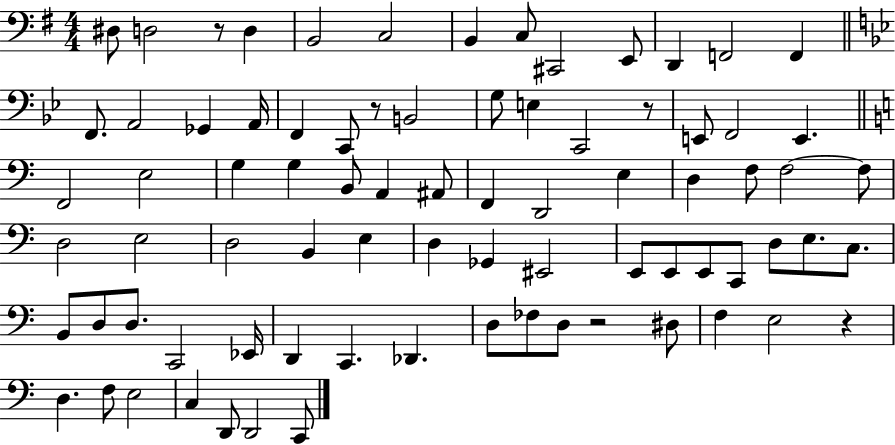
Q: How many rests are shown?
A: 5